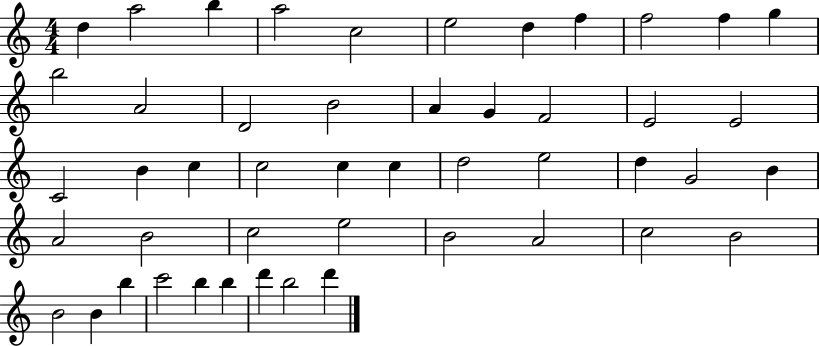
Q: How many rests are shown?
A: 0